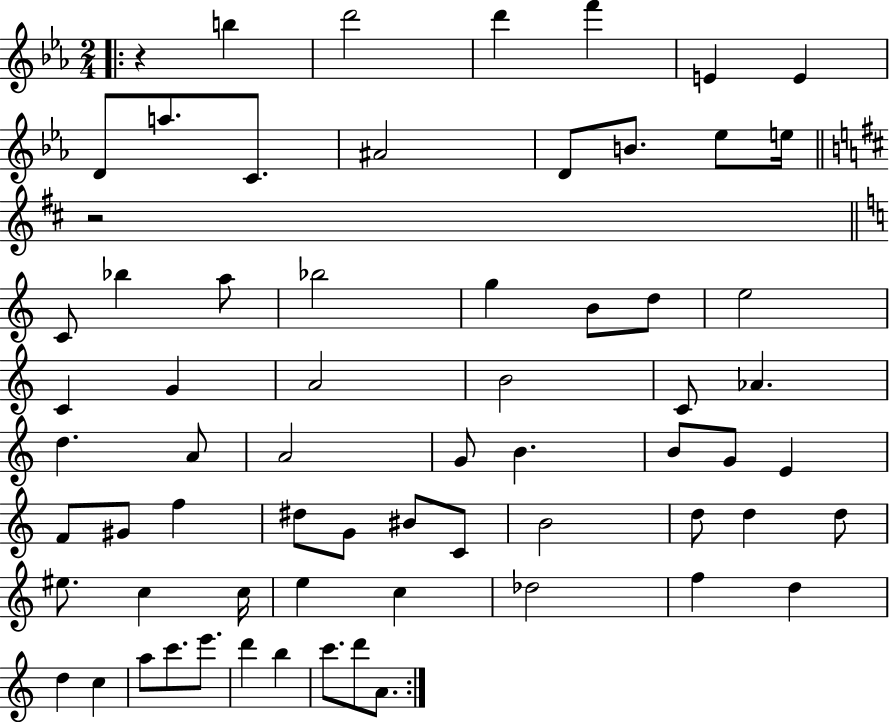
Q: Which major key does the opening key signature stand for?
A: Eb major